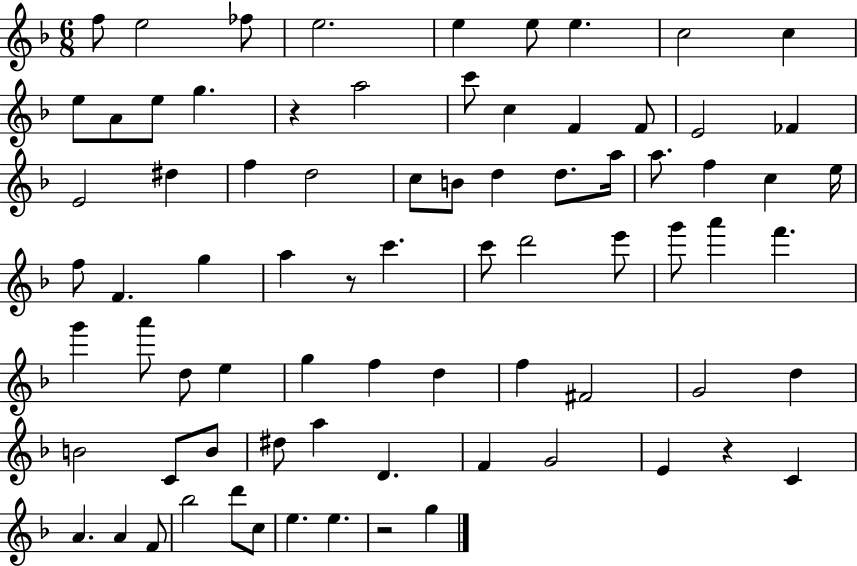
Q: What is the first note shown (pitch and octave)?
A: F5